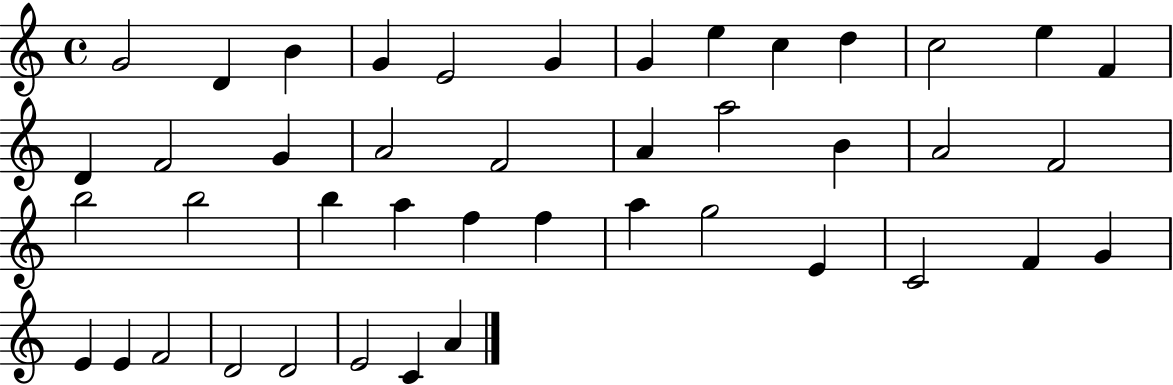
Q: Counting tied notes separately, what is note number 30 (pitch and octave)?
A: A5